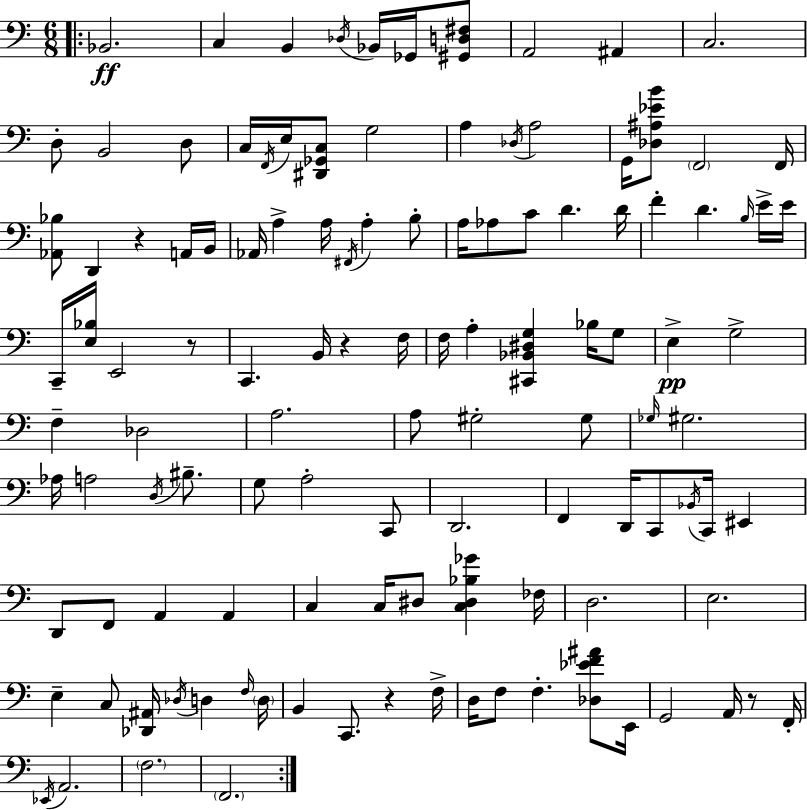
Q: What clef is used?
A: bass